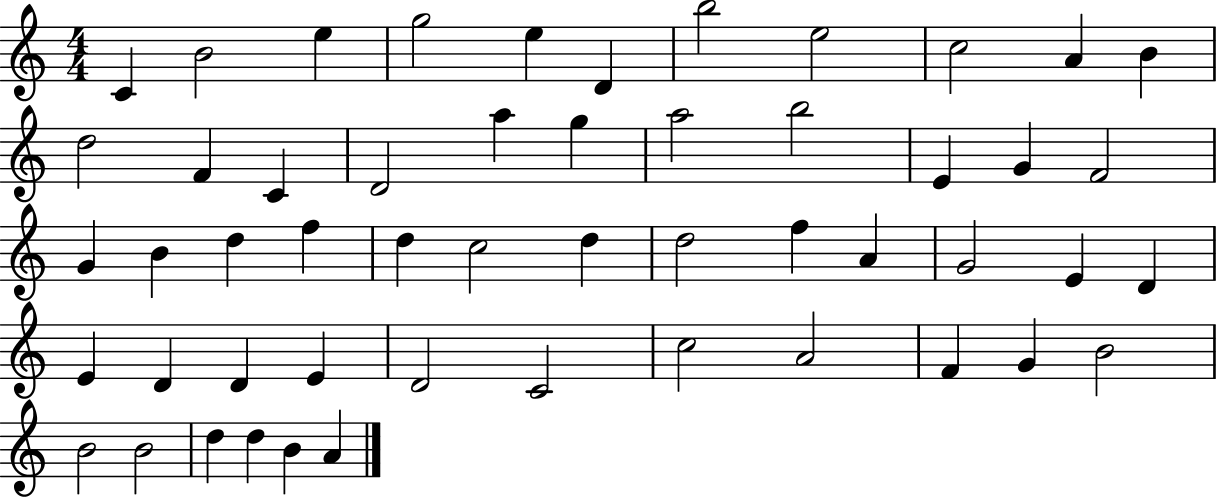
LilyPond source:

{
  \clef treble
  \numericTimeSignature
  \time 4/4
  \key c \major
  c'4 b'2 e''4 | g''2 e''4 d'4 | b''2 e''2 | c''2 a'4 b'4 | \break d''2 f'4 c'4 | d'2 a''4 g''4 | a''2 b''2 | e'4 g'4 f'2 | \break g'4 b'4 d''4 f''4 | d''4 c''2 d''4 | d''2 f''4 a'4 | g'2 e'4 d'4 | \break e'4 d'4 d'4 e'4 | d'2 c'2 | c''2 a'2 | f'4 g'4 b'2 | \break b'2 b'2 | d''4 d''4 b'4 a'4 | \bar "|."
}